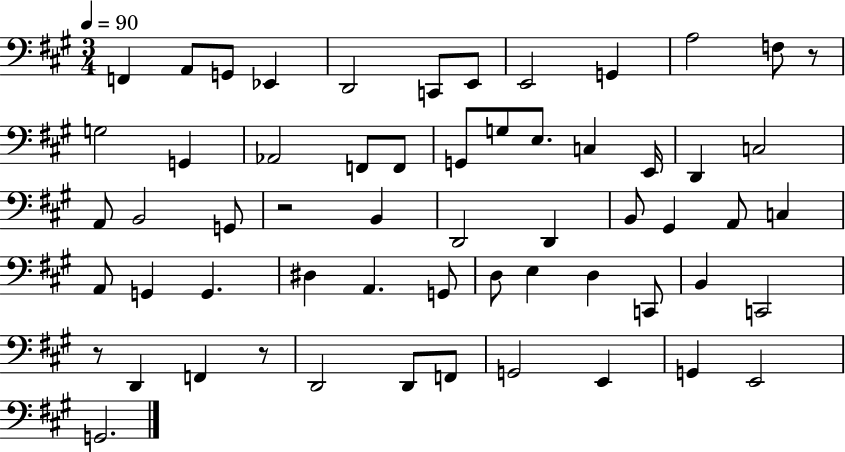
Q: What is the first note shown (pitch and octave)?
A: F2